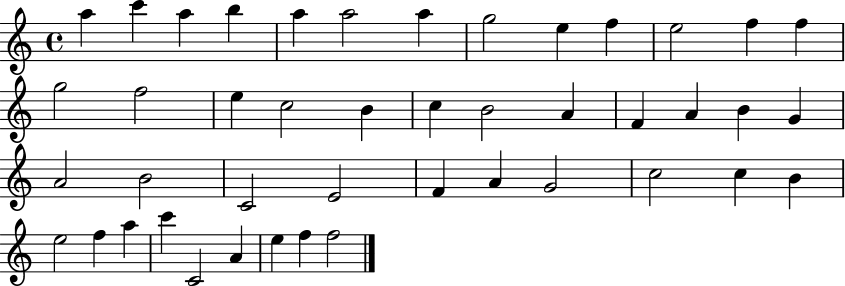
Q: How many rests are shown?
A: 0